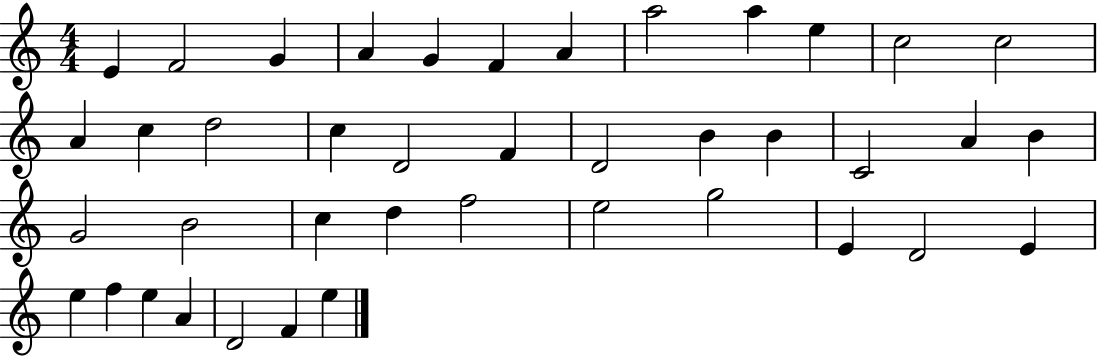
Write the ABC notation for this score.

X:1
T:
M:4/4
L:1/8
K:C
E2 F4 G2 | A2 G2 F2 A2 | a4 a2 e2 | c4 c4 |
A2 c2 d4 | c2 D4 F2 | D4 B2 B2 | C4 A2 B2 |
G4 B4 | c2 d2 f4 | e4 g4 | E2 D4 E2 |
e2 f2 e2 A2 | D4 F2 e2 |]